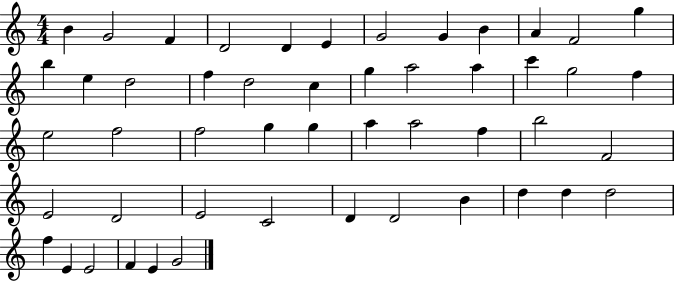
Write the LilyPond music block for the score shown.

{
  \clef treble
  \numericTimeSignature
  \time 4/4
  \key c \major
  b'4 g'2 f'4 | d'2 d'4 e'4 | g'2 g'4 b'4 | a'4 f'2 g''4 | \break b''4 e''4 d''2 | f''4 d''2 c''4 | g''4 a''2 a''4 | c'''4 g''2 f''4 | \break e''2 f''2 | f''2 g''4 g''4 | a''4 a''2 f''4 | b''2 f'2 | \break e'2 d'2 | e'2 c'2 | d'4 d'2 b'4 | d''4 d''4 d''2 | \break f''4 e'4 e'2 | f'4 e'4 g'2 | \bar "|."
}